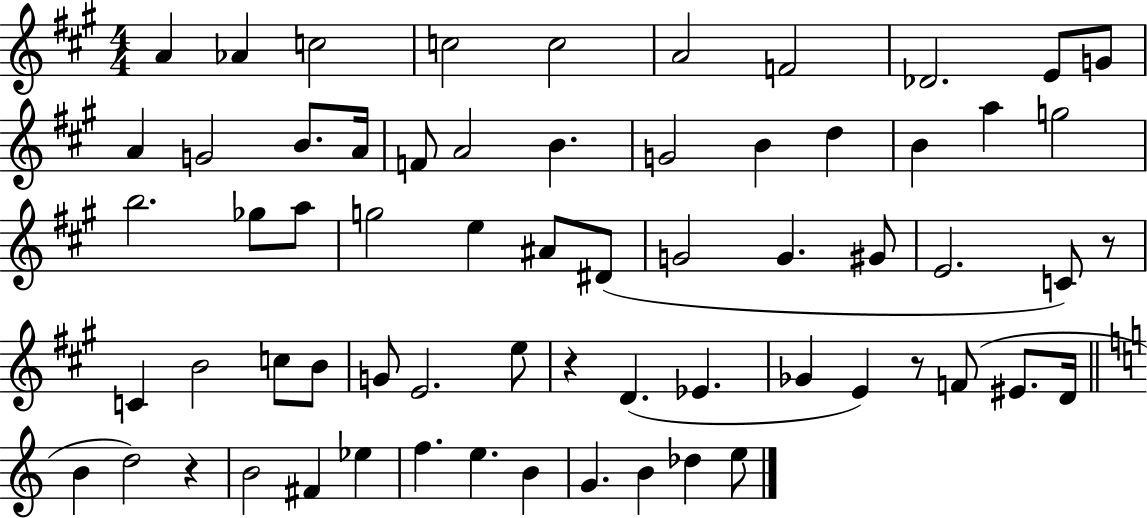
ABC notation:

X:1
T:
M:4/4
L:1/8
K:A
A2 _A2 =c4 | =c4 =c4 | A4 =F4 | _D6 E =G |
A2 =G4 B3/2 A/2 | =F A4 B3 | =G4 B2 d2 | B2 a2 =g4 |
b6 _g a | =g4 e2 ^A (^D | =G4 =G3 ^G | E6 =C) z |
=C2 B4 =c B | =G E6 e | z2 (D3 _E3 | _G2 E2) z (=F ^E3/2 D/2 ||
K:C
B2 d4) z2 | B4 ^F2 _e2 | f3 e3 B2 | G3 B2 _d2 e |]